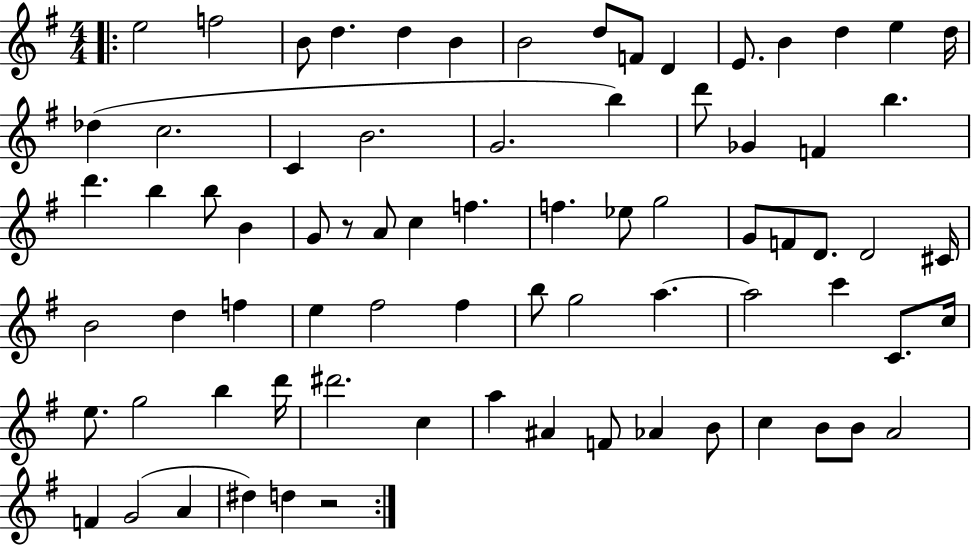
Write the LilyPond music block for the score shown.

{
  \clef treble
  \numericTimeSignature
  \time 4/4
  \key g \major
  \repeat volta 2 { \bar ".|:" e''2 f''2 | b'8 d''4. d''4 b'4 | b'2 d''8 f'8 d'4 | e'8. b'4 d''4 e''4 d''16 | \break des''4( c''2. | c'4 b'2. | g'2. b''4) | d'''8 ges'4 f'4 b''4. | \break d'''4. b''4 b''8 b'4 | g'8 r8 a'8 c''4 f''4. | f''4. ees''8 g''2 | g'8 f'8 d'8. d'2 cis'16 | \break b'2 d''4 f''4 | e''4 fis''2 fis''4 | b''8 g''2 a''4.~ | a''2 c'''4 c'8. c''16 | \break e''8. g''2 b''4 d'''16 | dis'''2. c''4 | a''4 ais'4 f'8 aes'4 b'8 | c''4 b'8 b'8 a'2 | \break f'4 g'2( a'4 | dis''4) d''4 r2 | }
}